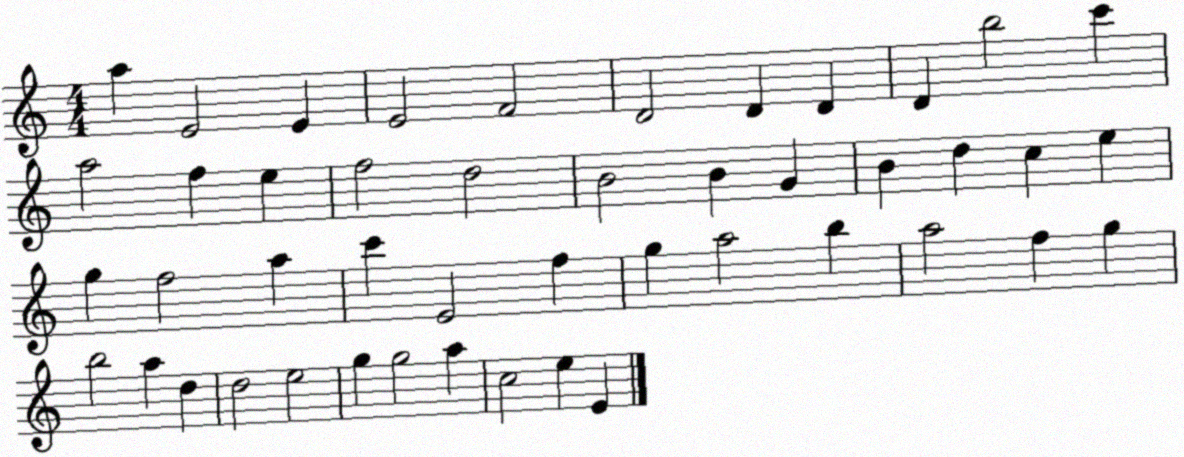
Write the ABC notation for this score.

X:1
T:
M:4/4
L:1/8
K:C
a2 E4 E2 | E4 F4 | D4 D2 D2 | D2 b4 c'2 |
a4 f2 e2 | f4 d4 | B4 B2 G2 | B2 d2 c2 e2 |
g2 f4 a2 | c'2 E4 f2 | g2 a4 b2 | a4 f2 g2 |
b4 a2 d2 | d4 e4 | g2 g4 a2 | c4 e2 E2 |]